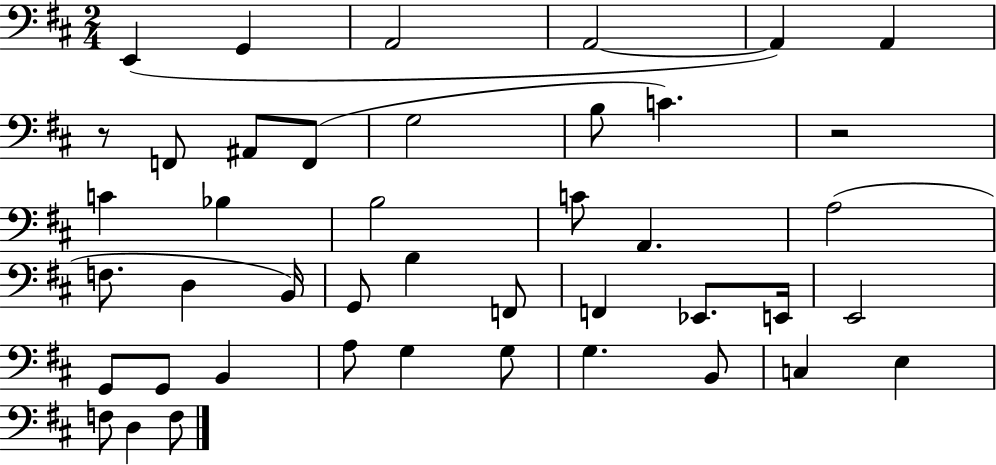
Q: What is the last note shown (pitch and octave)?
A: F3